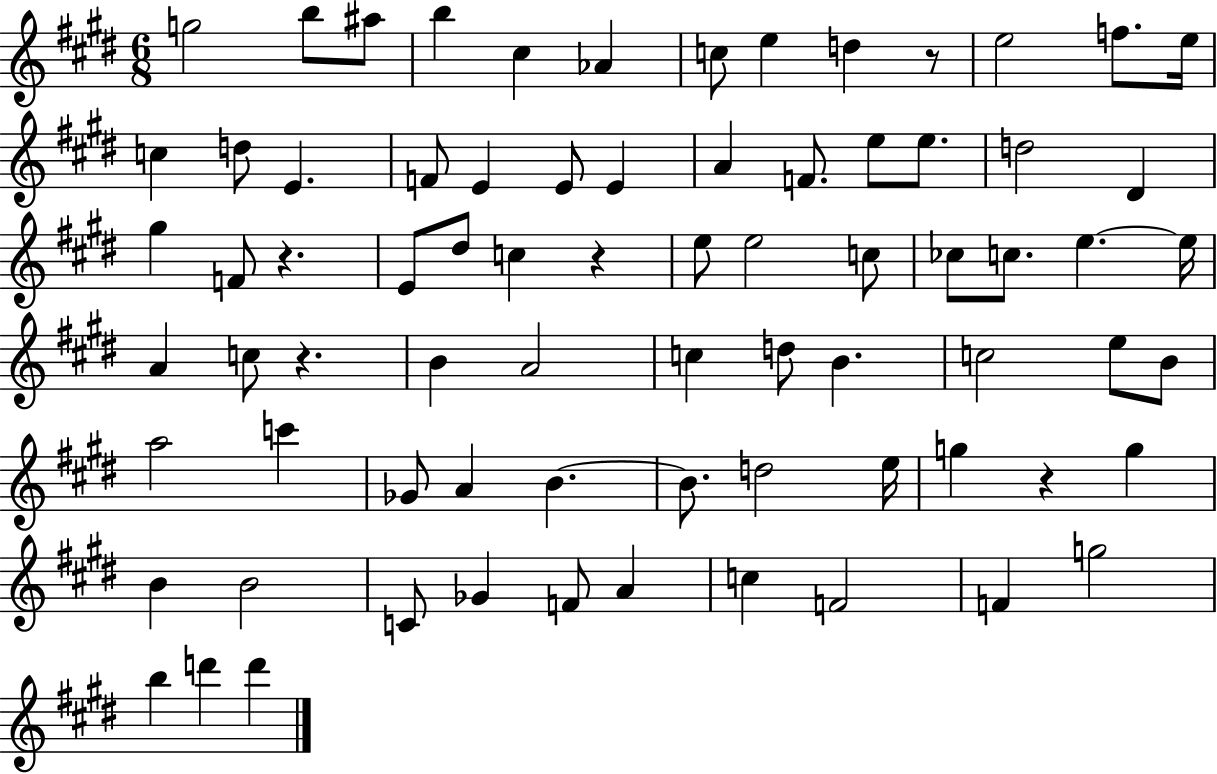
{
  \clef treble
  \numericTimeSignature
  \time 6/8
  \key e \major
  g''2 b''8 ais''8 | b''4 cis''4 aes'4 | c''8 e''4 d''4 r8 | e''2 f''8. e''16 | \break c''4 d''8 e'4. | f'8 e'4 e'8 e'4 | a'4 f'8. e''8 e''8. | d''2 dis'4 | \break gis''4 f'8 r4. | e'8 dis''8 c''4 r4 | e''8 e''2 c''8 | ces''8 c''8. e''4.~ e''16 | \break a'4 c''8 r4. | b'4 a'2 | c''4 d''8 b'4. | c''2 e''8 b'8 | \break a''2 c'''4 | ges'8 a'4 b'4.~ | b'8. d''2 e''16 | g''4 r4 g''4 | \break b'4 b'2 | c'8 ges'4 f'8 a'4 | c''4 f'2 | f'4 g''2 | \break b''4 d'''4 d'''4 | \bar "|."
}